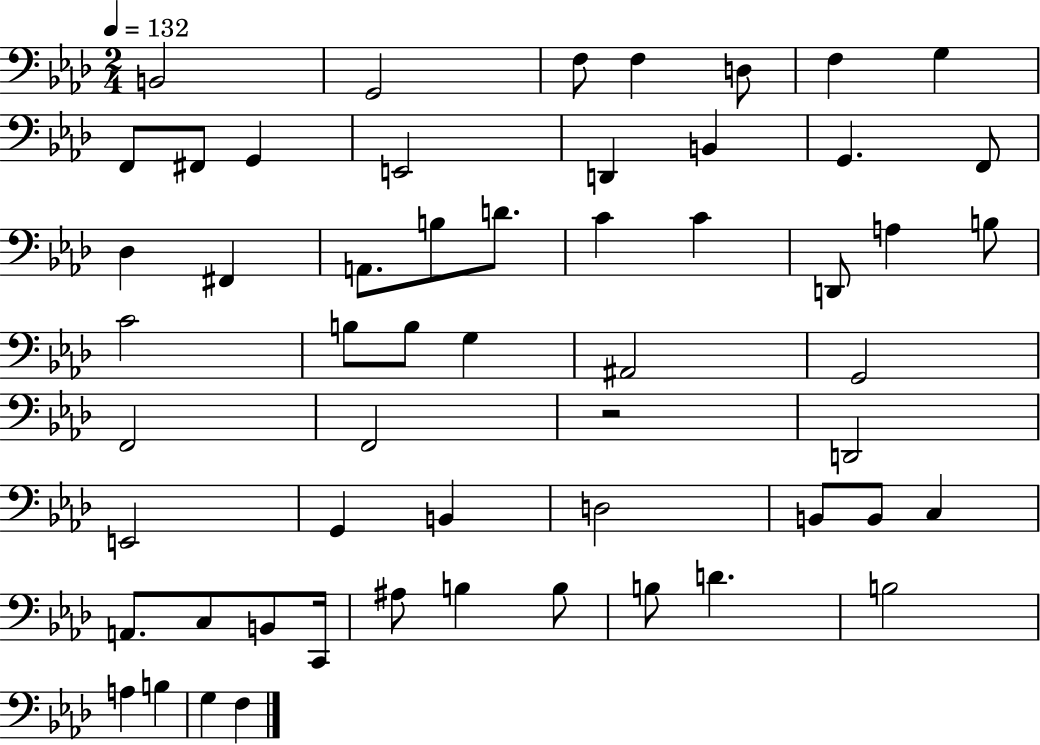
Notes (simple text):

B2/h G2/h F3/e F3/q D3/e F3/q G3/q F2/e F#2/e G2/q E2/h D2/q B2/q G2/q. F2/e Db3/q F#2/q A2/e. B3/e D4/e. C4/q C4/q D2/e A3/q B3/e C4/h B3/e B3/e G3/q A#2/h G2/h F2/h F2/h R/h D2/h E2/h G2/q B2/q D3/h B2/e B2/e C3/q A2/e. C3/e B2/e C2/s A#3/e B3/q B3/e B3/e D4/q. B3/h A3/q B3/q G3/q F3/q